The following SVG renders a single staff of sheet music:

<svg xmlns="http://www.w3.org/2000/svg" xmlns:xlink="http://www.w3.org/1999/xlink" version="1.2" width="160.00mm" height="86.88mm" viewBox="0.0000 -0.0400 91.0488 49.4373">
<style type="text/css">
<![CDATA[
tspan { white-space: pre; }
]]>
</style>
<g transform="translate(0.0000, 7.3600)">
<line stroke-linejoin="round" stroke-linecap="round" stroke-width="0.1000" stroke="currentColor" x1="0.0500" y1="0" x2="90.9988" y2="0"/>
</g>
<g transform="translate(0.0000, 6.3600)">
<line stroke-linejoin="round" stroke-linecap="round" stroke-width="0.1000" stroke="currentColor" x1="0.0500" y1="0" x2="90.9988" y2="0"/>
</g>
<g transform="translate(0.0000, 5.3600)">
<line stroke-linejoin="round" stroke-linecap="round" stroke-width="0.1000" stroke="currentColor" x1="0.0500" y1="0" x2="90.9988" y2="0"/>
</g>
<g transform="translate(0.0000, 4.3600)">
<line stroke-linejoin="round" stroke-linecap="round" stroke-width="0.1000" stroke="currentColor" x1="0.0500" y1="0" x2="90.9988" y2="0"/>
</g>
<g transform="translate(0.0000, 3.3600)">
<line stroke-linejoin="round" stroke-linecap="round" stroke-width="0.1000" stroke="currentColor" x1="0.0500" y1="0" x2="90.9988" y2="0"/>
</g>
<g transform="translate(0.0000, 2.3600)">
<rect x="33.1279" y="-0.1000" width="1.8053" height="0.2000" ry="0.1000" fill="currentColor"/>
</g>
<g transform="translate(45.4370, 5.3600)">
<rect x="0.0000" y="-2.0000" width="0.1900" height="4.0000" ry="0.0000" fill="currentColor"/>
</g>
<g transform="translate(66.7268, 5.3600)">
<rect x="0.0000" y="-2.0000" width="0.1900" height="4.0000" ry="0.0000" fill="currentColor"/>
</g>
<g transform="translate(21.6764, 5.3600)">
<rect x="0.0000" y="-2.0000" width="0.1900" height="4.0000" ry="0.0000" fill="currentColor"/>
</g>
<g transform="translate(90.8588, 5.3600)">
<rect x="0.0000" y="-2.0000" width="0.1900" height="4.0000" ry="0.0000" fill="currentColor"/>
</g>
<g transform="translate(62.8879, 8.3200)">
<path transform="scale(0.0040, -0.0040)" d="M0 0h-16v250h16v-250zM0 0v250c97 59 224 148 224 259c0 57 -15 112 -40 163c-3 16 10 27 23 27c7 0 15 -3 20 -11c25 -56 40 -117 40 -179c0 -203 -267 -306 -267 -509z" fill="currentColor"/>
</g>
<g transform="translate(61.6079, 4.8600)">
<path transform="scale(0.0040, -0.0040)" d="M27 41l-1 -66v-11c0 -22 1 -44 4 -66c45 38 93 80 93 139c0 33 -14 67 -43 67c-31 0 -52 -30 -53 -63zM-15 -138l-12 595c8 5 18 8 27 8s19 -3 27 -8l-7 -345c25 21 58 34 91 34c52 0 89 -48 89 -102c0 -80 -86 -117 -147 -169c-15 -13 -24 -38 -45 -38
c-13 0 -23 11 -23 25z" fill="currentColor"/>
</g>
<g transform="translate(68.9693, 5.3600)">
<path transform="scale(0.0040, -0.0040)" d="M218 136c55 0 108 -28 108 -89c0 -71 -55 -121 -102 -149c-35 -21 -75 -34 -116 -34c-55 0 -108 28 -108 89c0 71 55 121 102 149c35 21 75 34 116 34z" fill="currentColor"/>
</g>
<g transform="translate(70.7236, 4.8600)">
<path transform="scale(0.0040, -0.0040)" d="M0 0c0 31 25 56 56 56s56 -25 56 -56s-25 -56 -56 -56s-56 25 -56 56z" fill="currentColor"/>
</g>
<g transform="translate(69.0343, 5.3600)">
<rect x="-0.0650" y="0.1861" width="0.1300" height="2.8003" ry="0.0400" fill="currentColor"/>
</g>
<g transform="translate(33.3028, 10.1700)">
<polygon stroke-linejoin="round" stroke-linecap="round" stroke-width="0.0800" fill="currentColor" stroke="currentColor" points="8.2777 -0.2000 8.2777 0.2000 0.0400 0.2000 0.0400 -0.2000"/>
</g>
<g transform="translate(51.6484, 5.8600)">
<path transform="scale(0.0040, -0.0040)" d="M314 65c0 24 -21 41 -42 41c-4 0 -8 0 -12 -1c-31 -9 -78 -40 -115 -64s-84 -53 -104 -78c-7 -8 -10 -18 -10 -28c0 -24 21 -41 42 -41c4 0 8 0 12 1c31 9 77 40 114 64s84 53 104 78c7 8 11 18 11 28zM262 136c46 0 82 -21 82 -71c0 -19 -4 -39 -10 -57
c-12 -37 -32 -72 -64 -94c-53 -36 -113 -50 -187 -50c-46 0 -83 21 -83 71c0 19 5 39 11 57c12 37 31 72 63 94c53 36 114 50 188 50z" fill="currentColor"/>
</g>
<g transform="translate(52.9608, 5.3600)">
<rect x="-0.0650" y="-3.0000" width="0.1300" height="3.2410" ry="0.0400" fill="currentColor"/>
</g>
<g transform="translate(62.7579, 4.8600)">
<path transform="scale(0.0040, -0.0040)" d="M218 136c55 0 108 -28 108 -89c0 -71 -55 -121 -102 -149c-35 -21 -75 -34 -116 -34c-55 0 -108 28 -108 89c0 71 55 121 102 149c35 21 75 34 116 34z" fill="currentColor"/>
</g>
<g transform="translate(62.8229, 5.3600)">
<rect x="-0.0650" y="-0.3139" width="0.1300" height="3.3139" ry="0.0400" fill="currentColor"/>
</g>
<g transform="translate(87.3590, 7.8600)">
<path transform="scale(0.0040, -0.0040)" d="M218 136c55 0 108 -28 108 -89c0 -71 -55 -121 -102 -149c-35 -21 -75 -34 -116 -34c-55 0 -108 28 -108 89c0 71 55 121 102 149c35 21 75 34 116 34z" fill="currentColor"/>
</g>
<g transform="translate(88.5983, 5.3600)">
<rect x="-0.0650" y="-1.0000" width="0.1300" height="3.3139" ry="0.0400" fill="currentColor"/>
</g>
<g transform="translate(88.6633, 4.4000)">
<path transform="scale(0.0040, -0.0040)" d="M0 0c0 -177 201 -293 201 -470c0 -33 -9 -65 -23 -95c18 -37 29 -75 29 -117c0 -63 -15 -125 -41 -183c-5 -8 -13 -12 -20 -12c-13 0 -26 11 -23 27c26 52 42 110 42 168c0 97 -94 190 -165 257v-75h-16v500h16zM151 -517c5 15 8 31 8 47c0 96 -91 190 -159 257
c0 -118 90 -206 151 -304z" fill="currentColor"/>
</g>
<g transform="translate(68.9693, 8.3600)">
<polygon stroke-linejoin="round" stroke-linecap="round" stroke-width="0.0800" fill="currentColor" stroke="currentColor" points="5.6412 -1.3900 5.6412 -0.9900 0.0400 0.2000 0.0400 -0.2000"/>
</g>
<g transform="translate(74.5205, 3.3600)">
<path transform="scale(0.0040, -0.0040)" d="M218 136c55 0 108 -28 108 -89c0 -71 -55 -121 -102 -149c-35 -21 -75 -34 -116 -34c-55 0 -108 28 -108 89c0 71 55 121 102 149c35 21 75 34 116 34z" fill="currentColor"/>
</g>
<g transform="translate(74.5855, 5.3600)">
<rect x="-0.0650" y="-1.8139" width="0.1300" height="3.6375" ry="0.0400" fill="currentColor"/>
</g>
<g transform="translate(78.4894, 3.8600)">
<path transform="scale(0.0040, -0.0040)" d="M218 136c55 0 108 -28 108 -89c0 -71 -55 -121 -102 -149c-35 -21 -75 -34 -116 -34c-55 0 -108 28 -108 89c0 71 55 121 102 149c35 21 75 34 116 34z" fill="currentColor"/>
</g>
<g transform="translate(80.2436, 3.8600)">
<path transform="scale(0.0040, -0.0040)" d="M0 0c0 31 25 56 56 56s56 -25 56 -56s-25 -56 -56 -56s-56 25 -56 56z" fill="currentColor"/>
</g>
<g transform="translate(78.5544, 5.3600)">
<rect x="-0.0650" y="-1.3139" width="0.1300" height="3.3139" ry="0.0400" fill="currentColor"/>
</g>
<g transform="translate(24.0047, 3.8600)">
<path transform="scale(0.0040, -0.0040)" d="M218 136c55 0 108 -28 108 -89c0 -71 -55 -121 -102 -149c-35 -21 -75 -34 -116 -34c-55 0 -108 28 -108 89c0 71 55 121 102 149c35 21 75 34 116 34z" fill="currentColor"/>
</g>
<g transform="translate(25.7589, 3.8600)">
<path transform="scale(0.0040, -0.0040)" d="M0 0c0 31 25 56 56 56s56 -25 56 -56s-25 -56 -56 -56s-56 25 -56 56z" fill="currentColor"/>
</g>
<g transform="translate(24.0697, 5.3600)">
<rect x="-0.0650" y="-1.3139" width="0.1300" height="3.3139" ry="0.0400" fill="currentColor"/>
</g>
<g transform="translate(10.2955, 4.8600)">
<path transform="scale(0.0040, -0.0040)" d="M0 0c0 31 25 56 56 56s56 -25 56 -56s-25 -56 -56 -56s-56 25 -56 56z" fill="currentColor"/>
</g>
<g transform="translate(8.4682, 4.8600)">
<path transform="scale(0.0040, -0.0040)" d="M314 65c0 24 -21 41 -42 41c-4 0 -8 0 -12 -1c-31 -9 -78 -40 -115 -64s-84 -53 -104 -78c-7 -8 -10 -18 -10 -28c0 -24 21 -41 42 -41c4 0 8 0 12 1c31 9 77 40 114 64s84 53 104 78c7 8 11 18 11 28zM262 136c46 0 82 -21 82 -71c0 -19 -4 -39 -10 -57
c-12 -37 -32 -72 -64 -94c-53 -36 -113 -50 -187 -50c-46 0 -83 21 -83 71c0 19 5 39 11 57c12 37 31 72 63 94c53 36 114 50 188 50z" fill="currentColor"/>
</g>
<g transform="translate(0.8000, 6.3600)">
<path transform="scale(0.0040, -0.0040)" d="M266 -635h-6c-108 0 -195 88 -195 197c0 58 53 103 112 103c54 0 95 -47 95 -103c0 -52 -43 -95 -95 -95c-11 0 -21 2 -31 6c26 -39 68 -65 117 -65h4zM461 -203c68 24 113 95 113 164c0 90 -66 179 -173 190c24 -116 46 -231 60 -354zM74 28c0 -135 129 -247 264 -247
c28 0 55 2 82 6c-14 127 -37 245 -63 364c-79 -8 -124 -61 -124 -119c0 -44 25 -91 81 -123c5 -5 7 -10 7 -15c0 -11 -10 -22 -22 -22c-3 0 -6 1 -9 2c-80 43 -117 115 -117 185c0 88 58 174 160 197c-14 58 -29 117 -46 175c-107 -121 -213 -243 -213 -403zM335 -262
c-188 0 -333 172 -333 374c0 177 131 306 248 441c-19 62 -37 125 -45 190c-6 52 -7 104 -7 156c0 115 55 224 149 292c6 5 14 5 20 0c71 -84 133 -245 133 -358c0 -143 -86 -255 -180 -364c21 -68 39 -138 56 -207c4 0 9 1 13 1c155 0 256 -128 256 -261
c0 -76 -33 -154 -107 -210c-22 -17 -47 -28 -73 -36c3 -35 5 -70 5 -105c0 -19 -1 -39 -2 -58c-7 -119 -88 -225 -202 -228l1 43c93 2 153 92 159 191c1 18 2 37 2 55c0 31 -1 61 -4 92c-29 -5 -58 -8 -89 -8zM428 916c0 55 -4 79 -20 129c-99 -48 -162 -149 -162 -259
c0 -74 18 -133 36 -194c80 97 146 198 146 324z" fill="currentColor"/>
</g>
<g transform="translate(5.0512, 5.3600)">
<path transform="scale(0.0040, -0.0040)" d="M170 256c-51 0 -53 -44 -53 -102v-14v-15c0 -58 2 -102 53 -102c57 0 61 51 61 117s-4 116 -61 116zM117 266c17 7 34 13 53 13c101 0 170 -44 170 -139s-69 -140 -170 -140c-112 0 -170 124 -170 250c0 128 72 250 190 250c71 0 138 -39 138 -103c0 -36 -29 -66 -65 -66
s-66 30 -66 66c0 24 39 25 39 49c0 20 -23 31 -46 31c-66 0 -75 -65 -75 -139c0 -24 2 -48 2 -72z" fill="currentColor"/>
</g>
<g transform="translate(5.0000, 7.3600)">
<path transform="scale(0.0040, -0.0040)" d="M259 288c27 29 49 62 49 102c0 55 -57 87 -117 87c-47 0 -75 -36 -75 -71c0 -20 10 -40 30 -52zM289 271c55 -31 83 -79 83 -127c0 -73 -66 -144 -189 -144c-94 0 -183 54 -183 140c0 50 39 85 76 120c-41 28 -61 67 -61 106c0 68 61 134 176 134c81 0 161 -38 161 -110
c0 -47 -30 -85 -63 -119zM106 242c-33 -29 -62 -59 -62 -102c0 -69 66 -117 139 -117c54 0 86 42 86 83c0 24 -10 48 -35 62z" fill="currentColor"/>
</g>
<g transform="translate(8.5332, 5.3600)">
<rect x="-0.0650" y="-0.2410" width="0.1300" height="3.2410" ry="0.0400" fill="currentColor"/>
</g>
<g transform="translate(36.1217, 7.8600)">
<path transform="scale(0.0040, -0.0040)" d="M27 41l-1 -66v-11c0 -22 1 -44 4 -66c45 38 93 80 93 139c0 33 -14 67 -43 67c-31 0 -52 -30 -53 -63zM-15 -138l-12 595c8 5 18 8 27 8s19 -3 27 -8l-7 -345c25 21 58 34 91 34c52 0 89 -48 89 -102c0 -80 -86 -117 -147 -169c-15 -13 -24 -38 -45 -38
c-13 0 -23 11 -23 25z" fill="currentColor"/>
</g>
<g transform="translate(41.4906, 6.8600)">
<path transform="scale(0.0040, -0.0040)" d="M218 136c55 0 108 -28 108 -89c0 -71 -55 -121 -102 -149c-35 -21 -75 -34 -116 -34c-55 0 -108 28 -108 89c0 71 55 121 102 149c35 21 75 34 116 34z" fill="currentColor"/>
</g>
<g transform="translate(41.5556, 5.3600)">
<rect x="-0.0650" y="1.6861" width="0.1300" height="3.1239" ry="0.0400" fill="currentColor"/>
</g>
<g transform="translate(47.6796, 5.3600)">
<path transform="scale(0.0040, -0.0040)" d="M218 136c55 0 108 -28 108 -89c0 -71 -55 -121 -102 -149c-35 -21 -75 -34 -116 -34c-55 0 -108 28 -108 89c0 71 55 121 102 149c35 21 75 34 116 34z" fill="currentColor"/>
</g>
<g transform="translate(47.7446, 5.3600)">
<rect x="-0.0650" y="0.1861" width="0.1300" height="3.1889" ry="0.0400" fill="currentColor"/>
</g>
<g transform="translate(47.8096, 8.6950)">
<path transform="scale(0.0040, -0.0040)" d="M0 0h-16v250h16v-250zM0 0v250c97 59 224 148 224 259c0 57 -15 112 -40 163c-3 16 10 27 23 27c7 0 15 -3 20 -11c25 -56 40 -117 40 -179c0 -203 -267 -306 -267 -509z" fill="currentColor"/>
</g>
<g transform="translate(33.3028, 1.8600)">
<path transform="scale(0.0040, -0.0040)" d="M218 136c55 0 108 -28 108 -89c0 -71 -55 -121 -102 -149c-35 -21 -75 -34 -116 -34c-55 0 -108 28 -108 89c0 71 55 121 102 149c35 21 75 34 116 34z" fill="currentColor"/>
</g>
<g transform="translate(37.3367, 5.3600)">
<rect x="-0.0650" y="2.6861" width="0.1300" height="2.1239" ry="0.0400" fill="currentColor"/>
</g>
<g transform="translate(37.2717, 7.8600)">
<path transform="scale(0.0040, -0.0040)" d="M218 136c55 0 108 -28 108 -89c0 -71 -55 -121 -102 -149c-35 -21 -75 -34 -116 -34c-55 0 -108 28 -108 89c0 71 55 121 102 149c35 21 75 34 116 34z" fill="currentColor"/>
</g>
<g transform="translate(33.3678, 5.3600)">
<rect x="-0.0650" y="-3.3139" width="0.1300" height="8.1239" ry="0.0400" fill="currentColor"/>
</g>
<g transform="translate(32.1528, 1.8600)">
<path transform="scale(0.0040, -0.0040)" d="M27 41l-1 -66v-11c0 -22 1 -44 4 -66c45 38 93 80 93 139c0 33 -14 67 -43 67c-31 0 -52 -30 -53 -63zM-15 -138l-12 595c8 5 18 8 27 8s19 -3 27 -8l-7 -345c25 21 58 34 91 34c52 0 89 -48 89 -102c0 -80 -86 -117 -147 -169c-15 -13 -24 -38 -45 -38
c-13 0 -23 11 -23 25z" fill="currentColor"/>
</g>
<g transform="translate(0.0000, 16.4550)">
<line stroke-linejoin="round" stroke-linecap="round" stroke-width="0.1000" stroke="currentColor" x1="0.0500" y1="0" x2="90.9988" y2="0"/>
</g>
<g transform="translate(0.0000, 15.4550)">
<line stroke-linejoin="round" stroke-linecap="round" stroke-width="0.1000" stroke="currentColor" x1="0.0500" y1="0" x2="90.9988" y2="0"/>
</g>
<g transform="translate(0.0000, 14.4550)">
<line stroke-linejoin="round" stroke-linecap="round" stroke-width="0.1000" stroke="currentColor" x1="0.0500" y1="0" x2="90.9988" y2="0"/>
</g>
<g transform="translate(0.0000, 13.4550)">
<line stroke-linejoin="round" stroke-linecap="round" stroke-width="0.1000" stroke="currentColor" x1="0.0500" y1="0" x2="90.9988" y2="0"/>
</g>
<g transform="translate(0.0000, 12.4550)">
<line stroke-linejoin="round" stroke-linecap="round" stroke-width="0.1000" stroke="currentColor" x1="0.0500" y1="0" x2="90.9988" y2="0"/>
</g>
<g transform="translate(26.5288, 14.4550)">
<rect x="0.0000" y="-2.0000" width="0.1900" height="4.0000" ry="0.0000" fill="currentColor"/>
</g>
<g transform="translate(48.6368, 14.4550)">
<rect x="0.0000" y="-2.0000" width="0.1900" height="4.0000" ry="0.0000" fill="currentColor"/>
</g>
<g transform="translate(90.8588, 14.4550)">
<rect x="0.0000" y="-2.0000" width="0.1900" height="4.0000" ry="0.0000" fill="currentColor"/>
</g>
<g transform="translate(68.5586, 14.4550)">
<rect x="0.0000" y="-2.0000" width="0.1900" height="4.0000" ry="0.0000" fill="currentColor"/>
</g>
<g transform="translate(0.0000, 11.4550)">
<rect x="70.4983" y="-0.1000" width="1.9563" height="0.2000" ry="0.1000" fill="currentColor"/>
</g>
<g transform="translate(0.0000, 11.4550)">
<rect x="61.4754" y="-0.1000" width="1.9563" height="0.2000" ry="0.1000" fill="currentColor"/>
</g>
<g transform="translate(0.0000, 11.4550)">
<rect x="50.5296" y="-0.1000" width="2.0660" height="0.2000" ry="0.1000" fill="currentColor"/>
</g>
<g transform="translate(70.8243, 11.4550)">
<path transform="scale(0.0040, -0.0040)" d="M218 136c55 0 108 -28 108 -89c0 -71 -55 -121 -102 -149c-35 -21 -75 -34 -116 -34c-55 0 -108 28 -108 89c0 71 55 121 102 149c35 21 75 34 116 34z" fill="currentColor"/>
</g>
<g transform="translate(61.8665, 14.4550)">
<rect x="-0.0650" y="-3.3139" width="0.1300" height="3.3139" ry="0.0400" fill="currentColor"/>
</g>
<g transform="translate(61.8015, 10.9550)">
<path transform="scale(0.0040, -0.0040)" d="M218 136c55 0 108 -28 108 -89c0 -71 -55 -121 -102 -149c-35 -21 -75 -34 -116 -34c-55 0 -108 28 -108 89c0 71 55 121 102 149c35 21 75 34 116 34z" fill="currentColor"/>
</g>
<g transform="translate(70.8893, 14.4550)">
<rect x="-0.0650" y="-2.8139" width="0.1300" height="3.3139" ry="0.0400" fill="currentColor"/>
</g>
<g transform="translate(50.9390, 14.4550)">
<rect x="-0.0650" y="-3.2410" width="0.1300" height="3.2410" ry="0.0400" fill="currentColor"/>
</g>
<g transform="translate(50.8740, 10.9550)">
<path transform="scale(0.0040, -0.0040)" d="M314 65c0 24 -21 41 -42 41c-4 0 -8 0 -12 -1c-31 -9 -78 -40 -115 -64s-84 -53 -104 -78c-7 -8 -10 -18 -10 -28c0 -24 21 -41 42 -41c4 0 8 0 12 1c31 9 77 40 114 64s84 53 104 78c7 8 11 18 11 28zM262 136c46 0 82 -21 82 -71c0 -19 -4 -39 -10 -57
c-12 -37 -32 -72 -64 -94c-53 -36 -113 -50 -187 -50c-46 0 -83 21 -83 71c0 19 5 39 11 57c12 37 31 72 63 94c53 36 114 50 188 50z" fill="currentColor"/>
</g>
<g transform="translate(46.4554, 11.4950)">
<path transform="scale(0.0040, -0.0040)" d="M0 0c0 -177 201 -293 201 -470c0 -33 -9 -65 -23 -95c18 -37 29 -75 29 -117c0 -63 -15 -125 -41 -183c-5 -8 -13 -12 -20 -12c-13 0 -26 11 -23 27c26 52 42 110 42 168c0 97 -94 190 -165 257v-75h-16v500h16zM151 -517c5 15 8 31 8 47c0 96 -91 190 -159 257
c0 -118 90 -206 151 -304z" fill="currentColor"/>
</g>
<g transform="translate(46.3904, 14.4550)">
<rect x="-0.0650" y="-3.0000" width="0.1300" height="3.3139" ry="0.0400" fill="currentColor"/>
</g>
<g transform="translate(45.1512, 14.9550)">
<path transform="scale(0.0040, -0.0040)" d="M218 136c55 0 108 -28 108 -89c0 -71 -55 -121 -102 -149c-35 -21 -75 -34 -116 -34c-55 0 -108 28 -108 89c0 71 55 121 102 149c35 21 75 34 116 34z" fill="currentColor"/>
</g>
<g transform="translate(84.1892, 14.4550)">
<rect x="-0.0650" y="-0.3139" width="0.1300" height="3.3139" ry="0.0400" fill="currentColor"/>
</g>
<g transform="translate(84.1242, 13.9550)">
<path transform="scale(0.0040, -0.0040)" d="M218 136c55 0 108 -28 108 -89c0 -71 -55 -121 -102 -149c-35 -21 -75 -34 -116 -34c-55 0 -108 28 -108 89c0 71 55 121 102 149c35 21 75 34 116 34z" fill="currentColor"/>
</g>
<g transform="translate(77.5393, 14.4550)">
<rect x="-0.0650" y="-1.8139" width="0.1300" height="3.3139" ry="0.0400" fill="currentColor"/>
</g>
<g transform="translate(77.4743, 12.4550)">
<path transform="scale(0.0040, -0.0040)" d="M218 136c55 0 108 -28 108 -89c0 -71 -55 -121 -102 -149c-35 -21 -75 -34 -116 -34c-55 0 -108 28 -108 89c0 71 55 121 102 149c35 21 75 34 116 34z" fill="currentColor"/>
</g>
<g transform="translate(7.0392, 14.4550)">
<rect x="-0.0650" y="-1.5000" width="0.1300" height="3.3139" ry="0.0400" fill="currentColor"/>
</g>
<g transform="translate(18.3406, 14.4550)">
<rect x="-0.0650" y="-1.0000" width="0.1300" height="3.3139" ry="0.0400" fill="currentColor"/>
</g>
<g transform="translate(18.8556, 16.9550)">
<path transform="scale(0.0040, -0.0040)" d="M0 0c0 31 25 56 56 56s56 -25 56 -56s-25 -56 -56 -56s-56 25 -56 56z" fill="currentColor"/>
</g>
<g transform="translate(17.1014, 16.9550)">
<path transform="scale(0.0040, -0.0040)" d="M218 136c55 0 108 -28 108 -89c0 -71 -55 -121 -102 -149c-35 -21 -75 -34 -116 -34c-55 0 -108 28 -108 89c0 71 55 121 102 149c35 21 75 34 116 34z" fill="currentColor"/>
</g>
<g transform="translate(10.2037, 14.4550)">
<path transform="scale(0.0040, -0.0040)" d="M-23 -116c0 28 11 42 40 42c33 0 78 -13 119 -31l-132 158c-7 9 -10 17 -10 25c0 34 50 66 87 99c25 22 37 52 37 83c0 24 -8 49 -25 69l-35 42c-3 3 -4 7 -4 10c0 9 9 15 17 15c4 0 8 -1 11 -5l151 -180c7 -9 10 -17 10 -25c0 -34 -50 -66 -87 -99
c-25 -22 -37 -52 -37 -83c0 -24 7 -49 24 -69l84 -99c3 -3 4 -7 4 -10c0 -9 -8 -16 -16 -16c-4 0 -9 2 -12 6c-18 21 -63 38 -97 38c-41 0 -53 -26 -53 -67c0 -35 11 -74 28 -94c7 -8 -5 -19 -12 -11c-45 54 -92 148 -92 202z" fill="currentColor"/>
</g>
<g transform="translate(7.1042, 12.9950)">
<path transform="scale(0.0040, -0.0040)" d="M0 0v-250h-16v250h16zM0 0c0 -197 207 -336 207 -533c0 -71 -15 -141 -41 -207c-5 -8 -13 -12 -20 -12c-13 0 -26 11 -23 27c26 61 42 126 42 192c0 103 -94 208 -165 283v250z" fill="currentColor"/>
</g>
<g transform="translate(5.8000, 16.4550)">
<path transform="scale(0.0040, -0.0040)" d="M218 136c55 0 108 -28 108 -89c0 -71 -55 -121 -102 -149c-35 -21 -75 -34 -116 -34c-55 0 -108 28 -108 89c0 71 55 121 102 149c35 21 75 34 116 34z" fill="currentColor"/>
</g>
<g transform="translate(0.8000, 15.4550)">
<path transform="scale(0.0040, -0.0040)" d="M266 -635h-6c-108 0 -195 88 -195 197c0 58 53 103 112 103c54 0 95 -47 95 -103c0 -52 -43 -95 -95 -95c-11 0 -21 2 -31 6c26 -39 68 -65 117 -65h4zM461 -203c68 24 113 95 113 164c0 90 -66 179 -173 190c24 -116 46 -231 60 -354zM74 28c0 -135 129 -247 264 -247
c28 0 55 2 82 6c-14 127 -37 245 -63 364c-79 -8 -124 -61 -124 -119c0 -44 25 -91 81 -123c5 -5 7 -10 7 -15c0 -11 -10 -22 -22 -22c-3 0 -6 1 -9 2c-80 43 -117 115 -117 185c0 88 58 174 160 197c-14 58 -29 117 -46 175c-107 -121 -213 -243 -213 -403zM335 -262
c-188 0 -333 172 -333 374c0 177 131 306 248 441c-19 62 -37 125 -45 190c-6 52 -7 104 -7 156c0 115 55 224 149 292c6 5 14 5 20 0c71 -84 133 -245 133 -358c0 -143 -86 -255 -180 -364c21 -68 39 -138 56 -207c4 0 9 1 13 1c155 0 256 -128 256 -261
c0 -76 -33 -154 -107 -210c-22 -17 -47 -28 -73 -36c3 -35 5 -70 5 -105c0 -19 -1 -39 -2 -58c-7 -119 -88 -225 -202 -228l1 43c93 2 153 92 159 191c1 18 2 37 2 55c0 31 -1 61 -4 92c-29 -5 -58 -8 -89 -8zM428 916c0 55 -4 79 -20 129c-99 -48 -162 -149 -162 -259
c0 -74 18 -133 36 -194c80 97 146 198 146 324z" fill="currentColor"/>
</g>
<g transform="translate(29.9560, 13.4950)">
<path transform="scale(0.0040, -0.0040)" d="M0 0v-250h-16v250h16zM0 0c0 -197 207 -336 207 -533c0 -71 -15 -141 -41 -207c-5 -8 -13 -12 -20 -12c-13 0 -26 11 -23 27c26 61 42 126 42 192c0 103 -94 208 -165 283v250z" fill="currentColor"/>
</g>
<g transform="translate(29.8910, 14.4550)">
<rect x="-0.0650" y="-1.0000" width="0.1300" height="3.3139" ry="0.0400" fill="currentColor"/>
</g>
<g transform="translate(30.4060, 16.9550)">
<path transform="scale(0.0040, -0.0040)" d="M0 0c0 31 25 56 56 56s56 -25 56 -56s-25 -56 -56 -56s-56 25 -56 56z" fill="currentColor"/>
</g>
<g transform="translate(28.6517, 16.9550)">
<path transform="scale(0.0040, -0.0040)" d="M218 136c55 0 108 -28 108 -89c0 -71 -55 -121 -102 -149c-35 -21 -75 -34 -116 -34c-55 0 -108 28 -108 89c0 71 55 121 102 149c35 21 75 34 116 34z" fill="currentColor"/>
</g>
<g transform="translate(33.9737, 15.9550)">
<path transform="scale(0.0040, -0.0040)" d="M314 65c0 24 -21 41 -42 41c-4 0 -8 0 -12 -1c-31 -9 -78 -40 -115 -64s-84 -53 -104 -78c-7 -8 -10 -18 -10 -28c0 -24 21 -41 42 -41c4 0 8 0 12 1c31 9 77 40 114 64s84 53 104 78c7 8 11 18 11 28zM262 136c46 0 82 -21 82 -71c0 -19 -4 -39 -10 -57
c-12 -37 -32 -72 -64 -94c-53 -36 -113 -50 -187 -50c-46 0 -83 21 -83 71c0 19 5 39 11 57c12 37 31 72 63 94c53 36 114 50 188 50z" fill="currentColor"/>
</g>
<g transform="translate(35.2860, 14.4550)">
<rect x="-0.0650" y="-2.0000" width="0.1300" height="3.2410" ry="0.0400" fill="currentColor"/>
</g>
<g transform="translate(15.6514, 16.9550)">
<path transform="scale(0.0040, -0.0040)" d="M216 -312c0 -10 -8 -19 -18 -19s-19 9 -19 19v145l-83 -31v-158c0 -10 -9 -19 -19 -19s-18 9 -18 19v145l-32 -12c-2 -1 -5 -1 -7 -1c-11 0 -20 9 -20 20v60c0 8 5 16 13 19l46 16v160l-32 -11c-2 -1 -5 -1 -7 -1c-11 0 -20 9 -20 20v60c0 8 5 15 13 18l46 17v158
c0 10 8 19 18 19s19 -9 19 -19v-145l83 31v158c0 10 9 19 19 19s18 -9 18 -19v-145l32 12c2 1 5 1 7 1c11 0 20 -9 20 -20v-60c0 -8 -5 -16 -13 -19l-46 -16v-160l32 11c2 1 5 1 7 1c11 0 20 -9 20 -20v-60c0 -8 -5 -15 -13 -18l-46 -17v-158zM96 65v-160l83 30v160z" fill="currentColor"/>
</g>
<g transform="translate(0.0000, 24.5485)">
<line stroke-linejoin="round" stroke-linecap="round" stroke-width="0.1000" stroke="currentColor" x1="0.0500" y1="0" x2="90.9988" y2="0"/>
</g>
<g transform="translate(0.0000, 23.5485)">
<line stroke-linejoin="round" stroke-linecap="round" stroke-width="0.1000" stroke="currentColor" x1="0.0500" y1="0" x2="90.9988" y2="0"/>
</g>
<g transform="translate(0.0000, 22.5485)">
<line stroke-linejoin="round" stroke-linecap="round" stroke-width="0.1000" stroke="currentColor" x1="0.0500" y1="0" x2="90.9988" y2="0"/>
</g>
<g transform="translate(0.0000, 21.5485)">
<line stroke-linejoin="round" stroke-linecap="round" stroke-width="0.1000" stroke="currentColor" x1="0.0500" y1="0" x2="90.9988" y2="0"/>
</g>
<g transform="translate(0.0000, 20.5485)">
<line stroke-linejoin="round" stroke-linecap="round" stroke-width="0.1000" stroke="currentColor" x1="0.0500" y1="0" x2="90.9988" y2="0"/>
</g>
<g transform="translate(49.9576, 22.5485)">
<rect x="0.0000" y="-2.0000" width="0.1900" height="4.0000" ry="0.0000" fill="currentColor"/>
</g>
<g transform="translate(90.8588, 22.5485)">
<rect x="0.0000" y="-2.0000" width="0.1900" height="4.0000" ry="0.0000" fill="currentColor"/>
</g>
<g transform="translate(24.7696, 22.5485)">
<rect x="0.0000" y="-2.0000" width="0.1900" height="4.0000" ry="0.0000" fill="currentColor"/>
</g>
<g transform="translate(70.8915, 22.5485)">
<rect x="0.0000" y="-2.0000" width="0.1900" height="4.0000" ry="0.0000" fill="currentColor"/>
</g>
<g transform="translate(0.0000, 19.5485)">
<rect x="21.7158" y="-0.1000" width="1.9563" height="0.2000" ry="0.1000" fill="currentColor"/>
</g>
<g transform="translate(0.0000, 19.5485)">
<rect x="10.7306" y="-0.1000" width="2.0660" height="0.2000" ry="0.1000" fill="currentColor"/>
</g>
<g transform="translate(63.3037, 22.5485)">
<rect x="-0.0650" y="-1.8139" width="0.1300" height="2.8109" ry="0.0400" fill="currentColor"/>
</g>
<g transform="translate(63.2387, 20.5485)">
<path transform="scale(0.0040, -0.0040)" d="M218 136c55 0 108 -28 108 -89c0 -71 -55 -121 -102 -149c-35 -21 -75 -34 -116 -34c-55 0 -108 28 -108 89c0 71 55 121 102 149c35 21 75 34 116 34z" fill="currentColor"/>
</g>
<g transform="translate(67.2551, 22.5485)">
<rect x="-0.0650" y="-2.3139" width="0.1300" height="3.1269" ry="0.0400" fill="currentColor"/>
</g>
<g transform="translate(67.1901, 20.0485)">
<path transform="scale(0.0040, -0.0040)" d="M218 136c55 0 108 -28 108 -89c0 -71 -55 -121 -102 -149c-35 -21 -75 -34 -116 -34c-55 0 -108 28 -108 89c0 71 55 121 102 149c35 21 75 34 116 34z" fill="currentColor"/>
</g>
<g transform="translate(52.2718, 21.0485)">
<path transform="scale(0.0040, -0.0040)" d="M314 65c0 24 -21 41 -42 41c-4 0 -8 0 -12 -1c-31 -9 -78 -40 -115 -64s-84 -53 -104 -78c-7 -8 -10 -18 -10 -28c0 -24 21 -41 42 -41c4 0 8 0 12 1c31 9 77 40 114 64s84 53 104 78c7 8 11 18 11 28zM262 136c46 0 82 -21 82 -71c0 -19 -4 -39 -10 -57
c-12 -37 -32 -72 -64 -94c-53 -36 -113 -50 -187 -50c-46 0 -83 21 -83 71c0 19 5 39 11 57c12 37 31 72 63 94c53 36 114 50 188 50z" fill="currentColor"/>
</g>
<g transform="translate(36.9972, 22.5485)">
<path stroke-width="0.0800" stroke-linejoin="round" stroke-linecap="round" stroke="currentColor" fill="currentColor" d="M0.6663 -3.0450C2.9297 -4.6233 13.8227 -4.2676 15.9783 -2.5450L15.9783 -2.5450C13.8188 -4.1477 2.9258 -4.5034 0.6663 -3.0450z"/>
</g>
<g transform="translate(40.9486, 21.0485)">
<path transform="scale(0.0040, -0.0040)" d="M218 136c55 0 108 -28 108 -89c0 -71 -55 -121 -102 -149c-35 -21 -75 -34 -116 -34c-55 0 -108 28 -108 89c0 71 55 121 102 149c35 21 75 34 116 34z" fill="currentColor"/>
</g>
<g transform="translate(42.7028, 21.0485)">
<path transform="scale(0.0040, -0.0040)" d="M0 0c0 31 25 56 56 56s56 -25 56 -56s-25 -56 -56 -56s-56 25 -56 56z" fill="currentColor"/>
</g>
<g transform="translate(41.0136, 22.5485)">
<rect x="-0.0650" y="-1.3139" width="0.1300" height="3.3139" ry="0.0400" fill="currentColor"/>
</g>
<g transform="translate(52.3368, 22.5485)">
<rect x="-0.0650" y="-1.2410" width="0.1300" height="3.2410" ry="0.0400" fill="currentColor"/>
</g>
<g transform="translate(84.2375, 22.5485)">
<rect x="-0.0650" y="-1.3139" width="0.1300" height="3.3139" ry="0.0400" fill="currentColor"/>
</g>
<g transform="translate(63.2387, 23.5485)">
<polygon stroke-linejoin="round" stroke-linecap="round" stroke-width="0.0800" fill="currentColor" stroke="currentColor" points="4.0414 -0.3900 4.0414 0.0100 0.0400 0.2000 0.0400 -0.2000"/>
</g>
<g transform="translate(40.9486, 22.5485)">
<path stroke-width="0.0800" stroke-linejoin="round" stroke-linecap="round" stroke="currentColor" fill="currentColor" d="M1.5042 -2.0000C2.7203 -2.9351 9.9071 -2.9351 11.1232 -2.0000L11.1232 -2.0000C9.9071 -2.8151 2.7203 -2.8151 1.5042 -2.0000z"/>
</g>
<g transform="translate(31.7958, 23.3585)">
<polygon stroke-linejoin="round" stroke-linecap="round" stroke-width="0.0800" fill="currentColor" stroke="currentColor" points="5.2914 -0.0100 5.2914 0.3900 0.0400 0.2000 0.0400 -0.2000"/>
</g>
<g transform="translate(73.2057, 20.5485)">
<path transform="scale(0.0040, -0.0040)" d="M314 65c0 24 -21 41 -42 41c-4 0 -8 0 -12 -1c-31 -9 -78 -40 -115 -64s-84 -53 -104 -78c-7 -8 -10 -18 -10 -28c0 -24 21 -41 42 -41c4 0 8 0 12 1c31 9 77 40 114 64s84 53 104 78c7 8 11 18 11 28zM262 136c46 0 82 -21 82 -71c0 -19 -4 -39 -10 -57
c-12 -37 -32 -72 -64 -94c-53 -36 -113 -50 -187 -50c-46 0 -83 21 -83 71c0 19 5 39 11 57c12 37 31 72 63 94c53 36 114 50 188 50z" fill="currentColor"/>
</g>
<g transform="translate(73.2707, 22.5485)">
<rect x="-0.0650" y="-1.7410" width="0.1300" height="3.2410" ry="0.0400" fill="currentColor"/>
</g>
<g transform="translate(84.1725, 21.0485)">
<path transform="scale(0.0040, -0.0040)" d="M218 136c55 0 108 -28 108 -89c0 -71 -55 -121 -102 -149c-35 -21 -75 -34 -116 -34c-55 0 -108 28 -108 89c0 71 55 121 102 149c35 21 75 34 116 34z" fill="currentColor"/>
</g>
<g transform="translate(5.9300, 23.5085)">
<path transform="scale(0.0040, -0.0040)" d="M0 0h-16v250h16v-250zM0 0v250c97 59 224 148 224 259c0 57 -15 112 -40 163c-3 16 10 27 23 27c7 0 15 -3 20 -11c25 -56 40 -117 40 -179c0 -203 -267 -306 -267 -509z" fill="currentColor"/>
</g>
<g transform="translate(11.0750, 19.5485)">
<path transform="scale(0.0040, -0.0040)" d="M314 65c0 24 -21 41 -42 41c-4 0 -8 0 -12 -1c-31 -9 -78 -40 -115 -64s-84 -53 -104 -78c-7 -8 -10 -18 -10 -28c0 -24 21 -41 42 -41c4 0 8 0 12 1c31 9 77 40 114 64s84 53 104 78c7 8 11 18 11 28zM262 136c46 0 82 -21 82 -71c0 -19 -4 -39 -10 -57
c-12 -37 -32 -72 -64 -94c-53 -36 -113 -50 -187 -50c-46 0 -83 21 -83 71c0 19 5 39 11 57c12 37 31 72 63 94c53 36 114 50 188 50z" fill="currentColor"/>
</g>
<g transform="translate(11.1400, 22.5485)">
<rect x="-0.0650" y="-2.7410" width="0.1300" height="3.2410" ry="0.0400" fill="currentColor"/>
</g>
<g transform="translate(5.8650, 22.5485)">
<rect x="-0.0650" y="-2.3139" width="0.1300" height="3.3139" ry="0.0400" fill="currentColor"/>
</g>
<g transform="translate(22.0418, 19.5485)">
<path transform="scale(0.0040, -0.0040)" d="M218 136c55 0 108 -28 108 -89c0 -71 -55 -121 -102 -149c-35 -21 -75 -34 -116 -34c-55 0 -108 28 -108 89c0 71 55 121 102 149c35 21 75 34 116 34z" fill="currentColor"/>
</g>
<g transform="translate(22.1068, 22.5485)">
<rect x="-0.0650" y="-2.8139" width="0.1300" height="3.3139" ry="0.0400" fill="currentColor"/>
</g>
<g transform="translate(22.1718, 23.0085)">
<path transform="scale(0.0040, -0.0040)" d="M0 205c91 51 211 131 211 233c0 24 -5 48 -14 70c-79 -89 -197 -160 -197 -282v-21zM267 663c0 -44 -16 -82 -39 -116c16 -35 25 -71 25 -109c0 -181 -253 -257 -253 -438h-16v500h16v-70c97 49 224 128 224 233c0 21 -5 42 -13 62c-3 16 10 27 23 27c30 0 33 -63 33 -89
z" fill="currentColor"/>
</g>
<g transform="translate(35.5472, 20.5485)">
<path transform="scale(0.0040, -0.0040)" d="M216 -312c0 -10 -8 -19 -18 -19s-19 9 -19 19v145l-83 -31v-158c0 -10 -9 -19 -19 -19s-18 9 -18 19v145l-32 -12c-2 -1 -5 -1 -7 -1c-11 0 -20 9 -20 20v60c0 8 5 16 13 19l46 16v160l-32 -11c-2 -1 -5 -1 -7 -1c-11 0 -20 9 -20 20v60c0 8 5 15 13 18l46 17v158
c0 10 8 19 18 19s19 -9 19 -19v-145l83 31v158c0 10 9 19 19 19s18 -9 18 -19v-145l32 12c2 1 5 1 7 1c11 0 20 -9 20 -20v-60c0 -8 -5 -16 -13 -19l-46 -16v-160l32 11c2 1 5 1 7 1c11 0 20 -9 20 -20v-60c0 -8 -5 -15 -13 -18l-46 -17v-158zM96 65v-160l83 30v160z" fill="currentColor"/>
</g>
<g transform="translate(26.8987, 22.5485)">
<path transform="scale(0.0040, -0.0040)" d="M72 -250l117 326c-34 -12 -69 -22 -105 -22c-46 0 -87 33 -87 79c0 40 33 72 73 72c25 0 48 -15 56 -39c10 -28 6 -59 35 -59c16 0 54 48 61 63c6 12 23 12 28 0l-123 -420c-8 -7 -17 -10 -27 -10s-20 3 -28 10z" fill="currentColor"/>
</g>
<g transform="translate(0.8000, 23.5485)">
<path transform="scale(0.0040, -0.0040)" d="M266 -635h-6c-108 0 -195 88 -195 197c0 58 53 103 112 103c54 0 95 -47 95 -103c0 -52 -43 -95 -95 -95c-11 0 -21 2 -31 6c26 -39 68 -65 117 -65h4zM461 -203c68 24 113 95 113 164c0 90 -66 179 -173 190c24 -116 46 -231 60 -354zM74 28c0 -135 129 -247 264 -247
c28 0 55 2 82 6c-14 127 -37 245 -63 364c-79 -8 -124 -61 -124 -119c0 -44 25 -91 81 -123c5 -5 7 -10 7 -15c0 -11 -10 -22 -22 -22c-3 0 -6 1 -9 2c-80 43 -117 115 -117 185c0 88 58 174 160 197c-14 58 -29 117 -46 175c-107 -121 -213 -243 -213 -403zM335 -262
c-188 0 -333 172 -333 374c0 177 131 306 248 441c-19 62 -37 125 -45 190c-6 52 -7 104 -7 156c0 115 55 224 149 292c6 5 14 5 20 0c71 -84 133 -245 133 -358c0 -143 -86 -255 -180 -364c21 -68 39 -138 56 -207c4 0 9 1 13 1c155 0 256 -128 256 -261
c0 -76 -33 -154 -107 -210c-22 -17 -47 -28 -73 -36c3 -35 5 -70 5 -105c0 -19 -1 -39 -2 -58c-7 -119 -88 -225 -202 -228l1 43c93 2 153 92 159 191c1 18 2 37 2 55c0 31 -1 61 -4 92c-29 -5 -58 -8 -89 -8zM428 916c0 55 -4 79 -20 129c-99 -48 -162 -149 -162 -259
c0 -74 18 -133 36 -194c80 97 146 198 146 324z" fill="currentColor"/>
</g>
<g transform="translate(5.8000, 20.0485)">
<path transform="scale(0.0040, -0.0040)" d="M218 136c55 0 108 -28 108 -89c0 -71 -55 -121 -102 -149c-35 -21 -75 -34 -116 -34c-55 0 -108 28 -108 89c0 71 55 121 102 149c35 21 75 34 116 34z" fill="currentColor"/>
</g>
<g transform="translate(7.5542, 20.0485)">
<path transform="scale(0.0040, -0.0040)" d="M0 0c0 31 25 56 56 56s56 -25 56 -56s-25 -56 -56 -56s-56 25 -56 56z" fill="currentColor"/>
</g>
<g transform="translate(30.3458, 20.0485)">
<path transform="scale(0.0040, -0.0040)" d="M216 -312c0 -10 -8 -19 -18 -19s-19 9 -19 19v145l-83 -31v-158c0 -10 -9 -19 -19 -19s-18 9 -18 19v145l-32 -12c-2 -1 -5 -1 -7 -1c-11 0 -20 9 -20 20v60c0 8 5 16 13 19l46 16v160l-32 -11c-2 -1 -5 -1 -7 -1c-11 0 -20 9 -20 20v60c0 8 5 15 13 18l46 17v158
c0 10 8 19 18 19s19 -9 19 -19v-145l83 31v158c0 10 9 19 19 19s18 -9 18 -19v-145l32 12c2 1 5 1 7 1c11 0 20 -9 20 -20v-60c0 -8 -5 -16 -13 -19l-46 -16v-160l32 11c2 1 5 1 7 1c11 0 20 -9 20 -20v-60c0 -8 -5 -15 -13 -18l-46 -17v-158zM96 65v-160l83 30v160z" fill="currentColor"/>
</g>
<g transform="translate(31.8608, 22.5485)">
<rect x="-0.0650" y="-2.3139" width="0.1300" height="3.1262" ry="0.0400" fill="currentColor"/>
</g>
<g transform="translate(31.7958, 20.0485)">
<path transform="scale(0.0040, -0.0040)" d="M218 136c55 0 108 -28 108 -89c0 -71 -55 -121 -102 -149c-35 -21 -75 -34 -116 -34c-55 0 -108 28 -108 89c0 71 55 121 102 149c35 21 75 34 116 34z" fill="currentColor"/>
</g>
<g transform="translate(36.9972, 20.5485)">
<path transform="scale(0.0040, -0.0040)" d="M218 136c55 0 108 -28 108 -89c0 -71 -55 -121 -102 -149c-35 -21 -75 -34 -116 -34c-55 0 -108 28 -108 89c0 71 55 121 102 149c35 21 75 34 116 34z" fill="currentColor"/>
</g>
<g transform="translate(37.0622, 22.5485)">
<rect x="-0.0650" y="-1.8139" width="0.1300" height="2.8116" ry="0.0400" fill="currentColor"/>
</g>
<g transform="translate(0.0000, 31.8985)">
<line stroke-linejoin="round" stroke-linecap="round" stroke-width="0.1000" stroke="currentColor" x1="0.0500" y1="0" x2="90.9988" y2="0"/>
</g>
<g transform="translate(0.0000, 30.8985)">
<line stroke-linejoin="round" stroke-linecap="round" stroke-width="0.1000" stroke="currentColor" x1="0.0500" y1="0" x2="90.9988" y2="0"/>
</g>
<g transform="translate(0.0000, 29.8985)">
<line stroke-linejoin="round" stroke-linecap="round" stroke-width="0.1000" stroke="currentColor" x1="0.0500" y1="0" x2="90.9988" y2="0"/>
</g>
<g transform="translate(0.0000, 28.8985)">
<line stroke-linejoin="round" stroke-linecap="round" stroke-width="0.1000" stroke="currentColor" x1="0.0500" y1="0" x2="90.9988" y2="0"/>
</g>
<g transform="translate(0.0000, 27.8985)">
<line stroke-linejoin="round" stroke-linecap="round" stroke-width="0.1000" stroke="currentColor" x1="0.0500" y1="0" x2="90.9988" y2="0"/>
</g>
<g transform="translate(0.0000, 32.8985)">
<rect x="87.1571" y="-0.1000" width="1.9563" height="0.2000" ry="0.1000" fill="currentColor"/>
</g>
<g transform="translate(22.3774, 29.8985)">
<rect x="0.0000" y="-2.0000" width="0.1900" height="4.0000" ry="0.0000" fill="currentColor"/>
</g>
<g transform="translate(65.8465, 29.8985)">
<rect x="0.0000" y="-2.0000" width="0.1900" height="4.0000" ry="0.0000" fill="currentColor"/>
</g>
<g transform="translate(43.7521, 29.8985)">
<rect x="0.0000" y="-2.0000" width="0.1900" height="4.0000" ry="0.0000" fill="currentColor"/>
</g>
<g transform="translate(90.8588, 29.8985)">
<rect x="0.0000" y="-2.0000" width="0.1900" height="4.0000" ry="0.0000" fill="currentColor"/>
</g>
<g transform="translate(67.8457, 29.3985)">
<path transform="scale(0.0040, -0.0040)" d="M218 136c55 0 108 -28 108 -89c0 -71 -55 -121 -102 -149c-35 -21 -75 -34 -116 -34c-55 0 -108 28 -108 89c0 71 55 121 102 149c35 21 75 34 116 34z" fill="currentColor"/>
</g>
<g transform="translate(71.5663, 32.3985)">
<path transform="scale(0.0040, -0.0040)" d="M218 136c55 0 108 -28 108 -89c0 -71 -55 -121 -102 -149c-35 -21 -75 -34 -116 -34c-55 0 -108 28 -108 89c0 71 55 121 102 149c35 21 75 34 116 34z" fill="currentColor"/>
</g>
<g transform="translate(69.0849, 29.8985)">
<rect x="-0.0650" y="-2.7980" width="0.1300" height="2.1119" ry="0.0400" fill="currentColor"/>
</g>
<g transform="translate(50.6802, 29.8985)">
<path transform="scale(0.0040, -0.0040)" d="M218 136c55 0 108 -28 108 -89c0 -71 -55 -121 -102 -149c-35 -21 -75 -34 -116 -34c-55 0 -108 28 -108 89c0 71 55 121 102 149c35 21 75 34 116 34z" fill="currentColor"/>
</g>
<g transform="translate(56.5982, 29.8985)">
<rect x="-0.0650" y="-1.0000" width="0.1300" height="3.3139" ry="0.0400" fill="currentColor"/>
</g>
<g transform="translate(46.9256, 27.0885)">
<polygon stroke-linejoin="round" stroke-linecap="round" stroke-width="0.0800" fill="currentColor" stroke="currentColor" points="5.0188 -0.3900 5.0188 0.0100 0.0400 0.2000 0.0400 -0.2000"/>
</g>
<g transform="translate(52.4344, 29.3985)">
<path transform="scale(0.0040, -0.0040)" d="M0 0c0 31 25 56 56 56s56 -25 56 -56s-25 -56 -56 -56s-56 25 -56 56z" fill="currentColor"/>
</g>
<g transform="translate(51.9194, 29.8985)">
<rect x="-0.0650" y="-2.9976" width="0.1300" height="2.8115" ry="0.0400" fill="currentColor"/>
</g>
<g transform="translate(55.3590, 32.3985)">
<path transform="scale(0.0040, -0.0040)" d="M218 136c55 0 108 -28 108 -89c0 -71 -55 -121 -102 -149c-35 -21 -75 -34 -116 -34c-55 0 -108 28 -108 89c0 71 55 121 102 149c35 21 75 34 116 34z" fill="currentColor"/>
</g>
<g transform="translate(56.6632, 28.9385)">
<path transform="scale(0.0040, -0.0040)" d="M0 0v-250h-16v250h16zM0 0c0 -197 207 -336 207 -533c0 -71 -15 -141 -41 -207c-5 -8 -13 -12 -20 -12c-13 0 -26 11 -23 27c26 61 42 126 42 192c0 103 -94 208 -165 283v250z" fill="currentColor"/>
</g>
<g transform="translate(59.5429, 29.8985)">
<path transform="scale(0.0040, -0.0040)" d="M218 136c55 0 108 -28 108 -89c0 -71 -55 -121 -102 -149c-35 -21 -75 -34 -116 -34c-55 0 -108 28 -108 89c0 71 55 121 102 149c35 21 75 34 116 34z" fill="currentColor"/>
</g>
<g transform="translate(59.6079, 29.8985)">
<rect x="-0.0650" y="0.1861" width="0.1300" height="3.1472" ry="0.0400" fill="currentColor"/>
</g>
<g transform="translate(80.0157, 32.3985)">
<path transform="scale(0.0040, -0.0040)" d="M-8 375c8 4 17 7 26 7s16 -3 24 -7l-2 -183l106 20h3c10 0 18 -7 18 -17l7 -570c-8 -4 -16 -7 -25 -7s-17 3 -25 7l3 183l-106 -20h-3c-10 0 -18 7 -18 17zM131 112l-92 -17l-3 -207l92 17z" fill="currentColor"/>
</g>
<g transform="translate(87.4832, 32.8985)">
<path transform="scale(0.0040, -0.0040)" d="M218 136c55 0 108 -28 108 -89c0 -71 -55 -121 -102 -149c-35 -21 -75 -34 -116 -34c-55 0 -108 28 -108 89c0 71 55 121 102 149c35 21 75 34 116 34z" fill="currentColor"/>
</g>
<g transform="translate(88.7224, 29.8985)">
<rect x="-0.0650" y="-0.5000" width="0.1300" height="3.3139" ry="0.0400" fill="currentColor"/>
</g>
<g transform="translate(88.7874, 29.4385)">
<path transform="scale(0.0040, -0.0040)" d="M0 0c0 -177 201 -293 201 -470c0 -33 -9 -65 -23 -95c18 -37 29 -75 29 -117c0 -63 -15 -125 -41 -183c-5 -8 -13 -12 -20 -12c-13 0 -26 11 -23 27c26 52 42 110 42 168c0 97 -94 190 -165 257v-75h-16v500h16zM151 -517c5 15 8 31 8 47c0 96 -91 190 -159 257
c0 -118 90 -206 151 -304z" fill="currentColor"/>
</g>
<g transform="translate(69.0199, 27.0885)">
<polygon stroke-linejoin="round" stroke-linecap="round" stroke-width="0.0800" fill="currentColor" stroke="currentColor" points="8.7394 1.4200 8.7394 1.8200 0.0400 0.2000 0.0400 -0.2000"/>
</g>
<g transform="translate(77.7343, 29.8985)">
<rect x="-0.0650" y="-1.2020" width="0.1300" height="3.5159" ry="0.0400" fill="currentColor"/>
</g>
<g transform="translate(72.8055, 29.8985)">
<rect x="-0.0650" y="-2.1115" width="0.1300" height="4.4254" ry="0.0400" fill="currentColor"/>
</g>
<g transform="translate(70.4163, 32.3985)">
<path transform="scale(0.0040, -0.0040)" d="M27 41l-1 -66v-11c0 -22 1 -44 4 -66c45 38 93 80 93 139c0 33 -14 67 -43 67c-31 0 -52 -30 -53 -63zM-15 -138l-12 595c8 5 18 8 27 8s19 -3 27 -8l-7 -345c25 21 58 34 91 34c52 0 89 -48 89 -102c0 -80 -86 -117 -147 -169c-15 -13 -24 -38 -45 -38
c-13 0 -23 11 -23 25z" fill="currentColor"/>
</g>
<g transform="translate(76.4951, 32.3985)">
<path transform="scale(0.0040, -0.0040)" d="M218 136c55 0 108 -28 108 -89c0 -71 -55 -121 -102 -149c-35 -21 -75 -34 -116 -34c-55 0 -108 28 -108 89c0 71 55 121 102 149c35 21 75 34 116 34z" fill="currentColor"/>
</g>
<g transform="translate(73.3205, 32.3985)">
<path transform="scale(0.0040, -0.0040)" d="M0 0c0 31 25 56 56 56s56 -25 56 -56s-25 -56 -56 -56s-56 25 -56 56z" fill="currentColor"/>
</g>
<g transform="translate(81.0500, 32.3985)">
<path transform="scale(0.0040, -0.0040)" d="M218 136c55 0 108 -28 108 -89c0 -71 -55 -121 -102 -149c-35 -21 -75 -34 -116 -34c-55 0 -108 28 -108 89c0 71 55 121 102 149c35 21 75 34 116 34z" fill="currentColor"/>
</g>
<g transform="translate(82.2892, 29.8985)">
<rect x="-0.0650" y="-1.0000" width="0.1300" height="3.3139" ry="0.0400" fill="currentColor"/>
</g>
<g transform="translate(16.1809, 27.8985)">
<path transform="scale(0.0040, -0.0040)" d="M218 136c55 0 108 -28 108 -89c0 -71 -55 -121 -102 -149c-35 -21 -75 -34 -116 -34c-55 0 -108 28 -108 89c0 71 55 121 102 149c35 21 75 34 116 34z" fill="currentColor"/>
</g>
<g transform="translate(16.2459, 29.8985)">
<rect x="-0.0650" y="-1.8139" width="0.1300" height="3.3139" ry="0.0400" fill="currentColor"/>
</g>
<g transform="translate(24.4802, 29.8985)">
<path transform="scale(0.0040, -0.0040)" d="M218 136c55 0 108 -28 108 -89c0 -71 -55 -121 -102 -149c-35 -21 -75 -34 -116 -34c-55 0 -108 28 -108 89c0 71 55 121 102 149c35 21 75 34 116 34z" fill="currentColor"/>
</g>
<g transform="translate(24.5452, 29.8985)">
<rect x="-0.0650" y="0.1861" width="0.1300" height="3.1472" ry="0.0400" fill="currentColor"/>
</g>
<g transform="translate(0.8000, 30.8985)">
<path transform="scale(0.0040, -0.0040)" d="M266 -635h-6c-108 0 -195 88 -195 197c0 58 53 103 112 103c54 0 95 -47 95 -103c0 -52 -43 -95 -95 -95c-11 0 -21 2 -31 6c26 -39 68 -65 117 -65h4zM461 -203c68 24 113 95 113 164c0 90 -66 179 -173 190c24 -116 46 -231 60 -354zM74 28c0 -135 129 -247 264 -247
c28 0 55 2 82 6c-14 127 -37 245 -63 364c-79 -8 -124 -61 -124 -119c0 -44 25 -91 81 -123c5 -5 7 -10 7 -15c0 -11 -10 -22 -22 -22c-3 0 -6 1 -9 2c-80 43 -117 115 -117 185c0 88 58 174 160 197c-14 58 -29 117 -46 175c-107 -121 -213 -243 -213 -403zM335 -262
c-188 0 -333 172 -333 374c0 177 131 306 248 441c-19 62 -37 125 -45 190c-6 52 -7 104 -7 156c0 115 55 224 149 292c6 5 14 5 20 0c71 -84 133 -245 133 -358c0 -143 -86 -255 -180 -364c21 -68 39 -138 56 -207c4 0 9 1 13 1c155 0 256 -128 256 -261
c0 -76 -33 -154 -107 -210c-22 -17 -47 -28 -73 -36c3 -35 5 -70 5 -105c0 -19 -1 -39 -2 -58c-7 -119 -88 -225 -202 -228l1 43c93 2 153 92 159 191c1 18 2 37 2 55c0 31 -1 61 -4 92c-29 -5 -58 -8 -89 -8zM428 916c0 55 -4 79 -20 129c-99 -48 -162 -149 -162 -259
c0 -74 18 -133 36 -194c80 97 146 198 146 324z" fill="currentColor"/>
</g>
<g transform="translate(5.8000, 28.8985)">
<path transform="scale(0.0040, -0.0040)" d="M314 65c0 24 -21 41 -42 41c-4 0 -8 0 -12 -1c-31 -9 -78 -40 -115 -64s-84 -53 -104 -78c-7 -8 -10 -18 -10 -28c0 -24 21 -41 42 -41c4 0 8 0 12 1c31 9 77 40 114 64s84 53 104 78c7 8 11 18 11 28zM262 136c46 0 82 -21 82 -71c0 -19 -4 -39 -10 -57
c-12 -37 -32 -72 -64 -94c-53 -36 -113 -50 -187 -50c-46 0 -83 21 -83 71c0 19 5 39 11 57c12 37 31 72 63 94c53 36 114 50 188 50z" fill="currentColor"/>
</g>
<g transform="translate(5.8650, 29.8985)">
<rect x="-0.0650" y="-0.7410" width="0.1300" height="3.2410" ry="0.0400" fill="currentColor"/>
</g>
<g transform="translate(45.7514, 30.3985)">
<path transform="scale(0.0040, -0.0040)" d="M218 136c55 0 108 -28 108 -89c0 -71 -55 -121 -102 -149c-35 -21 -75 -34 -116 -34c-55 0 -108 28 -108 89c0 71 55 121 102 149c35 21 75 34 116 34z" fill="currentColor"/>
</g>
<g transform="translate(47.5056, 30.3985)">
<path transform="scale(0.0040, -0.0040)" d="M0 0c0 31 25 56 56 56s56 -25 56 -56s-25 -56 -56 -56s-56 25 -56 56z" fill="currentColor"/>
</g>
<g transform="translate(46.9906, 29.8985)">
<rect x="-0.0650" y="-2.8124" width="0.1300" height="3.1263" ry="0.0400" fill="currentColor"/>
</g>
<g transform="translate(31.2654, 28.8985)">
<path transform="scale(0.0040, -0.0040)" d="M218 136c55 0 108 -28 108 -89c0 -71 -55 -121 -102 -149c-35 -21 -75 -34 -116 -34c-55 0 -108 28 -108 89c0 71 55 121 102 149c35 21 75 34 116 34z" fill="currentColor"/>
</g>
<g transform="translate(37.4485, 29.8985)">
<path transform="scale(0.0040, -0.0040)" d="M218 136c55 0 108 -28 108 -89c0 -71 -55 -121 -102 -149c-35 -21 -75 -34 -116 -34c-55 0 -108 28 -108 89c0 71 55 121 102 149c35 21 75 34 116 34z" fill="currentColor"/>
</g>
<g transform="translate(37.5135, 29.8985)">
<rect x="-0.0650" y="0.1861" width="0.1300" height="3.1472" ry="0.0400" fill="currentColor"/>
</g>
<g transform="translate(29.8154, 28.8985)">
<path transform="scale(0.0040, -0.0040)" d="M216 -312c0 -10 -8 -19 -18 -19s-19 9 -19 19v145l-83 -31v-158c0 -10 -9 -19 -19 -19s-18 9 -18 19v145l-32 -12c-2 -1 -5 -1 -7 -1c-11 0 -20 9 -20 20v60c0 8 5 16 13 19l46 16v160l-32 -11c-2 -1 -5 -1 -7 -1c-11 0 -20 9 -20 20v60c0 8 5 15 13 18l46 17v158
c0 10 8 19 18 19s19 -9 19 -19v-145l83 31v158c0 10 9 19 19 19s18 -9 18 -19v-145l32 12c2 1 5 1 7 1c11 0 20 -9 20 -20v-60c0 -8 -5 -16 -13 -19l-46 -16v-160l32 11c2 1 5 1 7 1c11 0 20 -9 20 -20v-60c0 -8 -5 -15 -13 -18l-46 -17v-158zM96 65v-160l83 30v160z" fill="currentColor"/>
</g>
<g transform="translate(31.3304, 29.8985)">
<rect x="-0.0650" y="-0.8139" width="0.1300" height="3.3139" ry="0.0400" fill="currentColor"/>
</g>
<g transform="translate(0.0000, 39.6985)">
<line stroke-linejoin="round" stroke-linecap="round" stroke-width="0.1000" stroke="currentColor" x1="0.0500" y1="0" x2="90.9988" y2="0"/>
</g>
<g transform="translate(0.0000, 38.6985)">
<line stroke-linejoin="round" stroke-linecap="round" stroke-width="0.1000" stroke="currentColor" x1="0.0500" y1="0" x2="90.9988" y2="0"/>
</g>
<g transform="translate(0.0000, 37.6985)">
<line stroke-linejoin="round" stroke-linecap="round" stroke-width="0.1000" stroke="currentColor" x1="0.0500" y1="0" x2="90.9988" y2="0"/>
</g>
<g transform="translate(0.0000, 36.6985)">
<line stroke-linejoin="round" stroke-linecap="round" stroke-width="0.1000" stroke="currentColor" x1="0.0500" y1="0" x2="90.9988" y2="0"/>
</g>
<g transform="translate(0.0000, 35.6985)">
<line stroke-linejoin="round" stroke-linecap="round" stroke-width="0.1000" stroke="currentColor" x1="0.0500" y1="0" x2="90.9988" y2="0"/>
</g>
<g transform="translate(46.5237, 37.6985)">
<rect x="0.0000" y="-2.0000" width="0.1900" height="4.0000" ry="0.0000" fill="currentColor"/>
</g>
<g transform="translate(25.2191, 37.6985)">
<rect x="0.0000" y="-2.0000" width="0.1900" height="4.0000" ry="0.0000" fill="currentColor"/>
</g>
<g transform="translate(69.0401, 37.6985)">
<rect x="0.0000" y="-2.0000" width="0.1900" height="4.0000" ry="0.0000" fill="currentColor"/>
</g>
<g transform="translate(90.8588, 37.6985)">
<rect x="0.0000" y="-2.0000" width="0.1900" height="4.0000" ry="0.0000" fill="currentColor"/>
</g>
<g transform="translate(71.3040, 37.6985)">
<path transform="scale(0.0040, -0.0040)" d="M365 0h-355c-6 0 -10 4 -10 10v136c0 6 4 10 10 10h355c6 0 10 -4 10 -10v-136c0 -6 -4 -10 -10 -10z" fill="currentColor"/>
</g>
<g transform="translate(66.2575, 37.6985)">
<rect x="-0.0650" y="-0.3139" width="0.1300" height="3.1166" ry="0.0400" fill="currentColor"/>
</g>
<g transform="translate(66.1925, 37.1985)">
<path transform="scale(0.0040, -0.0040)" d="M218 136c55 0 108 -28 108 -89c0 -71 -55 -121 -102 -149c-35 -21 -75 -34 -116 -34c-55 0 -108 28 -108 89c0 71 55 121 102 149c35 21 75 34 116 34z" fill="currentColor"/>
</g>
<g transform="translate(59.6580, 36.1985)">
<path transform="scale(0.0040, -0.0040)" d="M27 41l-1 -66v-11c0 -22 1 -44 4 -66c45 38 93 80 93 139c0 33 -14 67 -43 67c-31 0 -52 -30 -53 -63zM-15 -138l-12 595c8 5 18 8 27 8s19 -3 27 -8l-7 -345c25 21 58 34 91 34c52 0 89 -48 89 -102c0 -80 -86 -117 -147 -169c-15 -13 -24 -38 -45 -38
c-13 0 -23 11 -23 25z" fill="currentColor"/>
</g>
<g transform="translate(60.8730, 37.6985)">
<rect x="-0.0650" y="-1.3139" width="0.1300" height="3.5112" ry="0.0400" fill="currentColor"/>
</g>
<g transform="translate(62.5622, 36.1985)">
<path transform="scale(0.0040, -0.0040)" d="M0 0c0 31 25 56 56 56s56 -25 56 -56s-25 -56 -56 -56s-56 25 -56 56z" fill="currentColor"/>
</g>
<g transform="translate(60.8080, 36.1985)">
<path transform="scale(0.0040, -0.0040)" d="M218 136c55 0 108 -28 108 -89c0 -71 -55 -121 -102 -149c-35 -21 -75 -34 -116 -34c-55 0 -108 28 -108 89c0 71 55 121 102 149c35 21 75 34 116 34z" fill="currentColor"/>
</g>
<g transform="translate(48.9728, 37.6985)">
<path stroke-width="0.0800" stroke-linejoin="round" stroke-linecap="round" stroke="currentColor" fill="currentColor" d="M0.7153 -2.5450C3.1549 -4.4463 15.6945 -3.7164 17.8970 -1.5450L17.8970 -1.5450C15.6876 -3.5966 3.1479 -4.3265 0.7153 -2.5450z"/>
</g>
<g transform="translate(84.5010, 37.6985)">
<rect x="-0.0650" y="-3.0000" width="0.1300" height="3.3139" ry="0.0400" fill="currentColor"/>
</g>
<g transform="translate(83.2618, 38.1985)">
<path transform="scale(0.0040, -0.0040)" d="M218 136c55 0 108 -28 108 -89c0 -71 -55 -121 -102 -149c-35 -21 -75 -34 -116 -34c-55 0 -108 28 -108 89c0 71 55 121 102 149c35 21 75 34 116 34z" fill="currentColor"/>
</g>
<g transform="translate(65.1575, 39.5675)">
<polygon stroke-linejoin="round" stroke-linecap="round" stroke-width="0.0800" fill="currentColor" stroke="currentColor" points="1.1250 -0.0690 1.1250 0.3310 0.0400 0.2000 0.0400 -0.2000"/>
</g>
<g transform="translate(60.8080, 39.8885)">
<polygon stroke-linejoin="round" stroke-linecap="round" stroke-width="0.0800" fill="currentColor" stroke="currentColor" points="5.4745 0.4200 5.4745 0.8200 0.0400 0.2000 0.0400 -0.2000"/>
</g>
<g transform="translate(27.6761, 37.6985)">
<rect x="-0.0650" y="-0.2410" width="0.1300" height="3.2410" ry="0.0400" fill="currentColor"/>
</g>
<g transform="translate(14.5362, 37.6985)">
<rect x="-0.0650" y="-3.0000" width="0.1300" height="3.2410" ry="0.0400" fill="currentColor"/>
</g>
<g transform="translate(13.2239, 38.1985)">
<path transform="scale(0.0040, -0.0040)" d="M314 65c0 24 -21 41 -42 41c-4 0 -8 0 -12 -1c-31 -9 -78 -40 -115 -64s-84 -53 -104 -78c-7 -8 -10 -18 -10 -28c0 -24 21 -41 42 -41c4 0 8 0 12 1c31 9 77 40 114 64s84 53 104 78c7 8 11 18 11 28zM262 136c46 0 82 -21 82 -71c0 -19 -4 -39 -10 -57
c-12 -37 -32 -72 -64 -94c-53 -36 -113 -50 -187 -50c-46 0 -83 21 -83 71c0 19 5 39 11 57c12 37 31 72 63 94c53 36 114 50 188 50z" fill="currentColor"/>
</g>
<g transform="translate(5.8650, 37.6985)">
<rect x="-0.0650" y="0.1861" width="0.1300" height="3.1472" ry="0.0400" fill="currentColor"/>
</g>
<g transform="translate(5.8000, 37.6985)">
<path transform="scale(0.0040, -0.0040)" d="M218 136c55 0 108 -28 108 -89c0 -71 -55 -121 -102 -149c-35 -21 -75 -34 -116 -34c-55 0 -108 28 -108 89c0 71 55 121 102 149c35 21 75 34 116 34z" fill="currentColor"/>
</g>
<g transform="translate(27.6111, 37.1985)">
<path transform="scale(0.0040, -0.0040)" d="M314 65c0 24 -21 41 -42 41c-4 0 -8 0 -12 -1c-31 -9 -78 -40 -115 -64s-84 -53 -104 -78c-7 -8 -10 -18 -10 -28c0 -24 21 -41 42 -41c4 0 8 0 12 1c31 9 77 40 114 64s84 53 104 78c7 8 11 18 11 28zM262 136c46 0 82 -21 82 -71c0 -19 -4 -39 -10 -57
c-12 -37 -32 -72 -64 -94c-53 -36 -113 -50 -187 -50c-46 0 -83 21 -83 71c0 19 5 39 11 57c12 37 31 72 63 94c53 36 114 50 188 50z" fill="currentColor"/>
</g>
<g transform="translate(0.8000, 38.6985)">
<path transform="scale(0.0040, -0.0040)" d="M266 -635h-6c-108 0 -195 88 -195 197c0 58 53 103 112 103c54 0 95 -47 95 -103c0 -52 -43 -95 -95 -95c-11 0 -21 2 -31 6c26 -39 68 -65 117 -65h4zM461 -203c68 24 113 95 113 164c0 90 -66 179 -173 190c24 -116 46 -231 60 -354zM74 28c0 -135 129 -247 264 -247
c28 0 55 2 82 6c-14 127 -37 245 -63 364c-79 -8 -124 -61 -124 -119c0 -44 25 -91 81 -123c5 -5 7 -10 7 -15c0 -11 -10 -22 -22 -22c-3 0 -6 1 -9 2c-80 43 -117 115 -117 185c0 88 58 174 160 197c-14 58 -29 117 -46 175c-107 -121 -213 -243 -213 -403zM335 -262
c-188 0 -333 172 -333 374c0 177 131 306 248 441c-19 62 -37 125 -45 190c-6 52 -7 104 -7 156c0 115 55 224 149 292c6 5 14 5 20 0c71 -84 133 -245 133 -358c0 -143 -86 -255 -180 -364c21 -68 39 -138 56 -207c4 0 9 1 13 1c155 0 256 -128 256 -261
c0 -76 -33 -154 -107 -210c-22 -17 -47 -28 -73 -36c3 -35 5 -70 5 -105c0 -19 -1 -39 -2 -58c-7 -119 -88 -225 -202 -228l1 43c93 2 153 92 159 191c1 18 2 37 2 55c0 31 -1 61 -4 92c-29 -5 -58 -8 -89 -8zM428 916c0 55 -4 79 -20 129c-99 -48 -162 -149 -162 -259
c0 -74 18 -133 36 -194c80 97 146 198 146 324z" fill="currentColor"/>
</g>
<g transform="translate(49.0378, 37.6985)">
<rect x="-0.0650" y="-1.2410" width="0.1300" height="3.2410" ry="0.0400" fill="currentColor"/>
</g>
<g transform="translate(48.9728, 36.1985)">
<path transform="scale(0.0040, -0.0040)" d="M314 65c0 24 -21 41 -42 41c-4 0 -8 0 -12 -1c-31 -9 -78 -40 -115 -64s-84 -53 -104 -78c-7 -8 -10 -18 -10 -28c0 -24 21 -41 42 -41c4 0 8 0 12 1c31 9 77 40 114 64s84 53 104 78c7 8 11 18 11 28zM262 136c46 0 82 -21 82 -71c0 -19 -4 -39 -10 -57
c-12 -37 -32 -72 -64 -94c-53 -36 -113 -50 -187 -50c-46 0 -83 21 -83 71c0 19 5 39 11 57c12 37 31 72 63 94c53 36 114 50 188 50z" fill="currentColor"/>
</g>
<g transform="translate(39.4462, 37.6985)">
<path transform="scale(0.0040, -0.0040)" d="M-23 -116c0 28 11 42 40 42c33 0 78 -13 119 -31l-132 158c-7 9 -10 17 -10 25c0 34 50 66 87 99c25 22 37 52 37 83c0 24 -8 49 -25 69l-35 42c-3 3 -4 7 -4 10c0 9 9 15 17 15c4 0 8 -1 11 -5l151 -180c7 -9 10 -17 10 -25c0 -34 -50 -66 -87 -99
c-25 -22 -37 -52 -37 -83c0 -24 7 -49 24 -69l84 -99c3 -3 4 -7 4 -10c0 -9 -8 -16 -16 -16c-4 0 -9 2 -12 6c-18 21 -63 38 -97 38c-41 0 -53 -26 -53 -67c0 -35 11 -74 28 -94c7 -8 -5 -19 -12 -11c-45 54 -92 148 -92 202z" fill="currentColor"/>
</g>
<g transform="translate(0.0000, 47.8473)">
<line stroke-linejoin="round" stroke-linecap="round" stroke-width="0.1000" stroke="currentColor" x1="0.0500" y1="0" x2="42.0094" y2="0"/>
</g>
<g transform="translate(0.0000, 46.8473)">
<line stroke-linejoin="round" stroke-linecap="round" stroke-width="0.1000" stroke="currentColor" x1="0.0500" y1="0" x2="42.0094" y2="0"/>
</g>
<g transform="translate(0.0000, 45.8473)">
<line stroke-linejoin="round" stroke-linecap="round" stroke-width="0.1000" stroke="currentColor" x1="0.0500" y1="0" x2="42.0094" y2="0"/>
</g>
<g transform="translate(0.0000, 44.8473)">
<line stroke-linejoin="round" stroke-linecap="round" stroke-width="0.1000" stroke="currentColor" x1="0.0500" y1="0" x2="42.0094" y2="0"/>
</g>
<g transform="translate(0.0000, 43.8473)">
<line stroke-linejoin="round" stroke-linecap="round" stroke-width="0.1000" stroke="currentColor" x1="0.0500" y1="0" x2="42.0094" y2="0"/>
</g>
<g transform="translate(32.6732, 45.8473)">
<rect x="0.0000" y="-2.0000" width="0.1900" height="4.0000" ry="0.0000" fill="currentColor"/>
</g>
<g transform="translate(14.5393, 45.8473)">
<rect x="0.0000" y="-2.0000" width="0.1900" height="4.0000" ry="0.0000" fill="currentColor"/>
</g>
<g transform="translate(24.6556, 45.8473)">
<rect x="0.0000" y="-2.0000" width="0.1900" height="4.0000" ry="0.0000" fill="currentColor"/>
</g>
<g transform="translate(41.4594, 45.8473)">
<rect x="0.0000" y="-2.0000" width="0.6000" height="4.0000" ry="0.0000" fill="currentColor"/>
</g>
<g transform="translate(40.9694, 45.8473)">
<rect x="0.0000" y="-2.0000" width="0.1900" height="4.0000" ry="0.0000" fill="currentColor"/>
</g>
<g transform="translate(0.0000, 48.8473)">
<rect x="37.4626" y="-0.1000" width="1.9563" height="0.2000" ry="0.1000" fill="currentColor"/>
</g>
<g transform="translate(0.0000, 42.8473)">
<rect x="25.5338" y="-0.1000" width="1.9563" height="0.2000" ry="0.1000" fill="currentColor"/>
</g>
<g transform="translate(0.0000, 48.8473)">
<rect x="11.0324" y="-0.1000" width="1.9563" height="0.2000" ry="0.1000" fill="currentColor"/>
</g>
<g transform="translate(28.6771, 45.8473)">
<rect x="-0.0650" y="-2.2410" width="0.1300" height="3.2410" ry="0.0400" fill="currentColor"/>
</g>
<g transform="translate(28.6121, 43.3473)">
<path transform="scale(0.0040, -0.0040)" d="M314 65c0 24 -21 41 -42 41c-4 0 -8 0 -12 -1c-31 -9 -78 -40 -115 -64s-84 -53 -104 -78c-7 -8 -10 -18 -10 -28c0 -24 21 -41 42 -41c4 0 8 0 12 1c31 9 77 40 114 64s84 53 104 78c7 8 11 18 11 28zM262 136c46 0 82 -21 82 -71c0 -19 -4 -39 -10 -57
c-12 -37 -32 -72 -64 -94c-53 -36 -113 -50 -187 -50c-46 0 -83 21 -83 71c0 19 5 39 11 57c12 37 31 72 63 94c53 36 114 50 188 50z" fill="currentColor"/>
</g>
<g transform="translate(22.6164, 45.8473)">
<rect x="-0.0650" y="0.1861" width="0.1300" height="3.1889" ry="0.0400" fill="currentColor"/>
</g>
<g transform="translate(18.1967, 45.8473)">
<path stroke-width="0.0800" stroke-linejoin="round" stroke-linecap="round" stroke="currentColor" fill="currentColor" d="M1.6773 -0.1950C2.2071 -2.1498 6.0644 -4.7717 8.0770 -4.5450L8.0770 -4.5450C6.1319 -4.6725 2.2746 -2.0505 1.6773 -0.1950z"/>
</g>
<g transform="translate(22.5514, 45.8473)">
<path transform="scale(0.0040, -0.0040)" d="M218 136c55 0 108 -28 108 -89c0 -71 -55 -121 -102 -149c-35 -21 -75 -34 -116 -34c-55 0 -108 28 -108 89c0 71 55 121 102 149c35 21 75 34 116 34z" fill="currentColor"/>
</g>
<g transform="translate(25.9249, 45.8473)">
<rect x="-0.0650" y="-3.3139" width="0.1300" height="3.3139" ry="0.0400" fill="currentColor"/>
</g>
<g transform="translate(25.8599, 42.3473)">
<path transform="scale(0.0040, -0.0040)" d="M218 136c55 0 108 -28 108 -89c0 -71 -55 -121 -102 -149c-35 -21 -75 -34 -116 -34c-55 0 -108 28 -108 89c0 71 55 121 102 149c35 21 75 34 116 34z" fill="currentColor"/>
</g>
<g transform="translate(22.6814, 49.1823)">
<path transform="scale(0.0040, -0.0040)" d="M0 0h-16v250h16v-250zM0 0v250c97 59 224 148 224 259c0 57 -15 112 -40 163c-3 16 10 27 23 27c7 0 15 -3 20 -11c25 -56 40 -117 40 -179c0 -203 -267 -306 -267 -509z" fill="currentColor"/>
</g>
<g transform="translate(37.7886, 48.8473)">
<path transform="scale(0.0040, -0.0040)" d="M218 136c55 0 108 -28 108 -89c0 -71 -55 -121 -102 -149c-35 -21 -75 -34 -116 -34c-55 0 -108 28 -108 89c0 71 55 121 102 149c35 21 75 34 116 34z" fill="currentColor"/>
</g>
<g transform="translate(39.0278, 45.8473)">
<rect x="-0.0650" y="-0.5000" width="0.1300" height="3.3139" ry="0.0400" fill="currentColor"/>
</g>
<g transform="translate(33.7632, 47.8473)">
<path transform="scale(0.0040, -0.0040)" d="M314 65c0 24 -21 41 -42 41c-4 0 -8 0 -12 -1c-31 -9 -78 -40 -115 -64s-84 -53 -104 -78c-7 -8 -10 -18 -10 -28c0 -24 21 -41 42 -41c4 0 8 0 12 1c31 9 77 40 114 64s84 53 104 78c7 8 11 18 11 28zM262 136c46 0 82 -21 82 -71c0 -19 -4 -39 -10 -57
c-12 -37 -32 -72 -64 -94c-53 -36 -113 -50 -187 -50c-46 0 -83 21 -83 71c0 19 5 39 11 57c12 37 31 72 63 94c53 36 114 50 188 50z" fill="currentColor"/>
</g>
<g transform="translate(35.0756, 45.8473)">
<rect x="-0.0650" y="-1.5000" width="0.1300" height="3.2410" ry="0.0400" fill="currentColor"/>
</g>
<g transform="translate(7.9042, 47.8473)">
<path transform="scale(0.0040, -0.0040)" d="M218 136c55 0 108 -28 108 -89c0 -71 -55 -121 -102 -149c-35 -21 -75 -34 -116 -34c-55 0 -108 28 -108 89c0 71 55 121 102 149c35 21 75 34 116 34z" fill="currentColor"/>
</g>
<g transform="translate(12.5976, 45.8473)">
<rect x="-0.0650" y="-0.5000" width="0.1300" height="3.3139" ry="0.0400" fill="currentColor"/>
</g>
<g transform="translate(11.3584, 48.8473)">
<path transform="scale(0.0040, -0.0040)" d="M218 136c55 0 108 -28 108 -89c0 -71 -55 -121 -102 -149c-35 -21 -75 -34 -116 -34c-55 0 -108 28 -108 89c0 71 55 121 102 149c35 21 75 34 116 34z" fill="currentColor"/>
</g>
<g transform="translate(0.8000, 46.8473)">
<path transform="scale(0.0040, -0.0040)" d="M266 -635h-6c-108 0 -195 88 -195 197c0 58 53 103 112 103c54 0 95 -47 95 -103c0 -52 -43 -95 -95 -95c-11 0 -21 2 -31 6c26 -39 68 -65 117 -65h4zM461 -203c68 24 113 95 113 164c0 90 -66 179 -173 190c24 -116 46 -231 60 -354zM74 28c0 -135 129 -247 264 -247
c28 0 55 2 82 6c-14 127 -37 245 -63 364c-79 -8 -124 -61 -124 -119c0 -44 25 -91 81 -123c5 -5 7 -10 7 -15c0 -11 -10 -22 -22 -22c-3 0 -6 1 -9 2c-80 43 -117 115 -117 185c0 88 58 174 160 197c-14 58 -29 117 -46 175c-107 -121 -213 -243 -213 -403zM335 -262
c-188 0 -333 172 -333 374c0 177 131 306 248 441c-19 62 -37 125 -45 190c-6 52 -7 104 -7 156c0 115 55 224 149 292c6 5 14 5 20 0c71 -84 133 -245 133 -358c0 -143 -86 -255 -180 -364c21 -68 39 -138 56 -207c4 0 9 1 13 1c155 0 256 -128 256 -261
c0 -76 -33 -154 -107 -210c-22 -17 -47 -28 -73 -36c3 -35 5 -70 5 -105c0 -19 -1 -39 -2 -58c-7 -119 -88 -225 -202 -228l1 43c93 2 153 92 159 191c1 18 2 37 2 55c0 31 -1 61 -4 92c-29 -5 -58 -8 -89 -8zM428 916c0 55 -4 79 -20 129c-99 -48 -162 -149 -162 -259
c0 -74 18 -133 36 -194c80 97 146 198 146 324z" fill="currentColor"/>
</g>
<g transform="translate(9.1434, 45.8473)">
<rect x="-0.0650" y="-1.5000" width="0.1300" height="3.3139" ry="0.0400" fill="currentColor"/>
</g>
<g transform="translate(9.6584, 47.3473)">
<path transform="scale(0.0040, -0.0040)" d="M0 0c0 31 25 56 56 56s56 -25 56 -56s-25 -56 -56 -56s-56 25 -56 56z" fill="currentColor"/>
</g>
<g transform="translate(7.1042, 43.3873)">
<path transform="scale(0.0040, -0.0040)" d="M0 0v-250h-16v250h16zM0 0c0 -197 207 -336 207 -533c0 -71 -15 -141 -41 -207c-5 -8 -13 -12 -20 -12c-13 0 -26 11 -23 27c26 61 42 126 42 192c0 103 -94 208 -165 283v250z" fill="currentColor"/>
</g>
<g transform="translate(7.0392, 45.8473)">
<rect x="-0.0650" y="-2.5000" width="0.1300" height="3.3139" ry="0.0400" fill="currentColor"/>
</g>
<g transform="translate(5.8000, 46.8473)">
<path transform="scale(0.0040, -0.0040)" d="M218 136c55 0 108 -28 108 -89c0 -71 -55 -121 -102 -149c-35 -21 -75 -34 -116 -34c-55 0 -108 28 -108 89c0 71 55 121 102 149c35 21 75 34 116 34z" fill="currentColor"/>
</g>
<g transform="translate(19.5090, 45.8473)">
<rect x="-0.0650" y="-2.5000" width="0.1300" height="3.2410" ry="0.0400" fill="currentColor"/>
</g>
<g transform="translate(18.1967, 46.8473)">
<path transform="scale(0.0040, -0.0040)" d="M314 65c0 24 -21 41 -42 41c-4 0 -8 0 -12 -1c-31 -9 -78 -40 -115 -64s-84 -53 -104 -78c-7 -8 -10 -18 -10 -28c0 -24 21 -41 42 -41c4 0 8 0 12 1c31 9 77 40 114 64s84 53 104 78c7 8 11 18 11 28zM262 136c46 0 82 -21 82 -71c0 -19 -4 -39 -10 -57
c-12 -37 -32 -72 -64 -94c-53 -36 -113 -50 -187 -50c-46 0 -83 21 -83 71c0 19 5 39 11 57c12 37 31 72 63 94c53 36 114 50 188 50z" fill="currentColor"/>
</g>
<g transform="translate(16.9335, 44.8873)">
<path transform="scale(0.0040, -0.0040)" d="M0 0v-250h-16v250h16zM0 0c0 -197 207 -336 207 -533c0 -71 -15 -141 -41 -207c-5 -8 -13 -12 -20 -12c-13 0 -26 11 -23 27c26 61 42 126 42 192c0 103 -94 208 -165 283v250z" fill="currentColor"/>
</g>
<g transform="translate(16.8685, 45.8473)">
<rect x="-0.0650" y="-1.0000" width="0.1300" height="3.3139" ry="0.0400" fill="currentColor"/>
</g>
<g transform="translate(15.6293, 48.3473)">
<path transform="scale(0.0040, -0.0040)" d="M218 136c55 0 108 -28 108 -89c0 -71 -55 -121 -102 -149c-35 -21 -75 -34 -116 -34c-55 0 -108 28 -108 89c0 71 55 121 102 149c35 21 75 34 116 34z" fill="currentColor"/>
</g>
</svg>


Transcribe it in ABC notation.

X:1
T:
M:6/8
L:1/8
K:C
c6 | e3 _b _D F | B A4 _c | B3/2 f e3 D/2 |
E z2 ^D3 | D3/2 F4 A/2 | b4 b2 | a2 f2 c2 |
g3/2 a4 a/2 | z ^g (^f e3- | e4) f g | f4 e2 |
d4 f2 | B2 ^d2 B2 | A3/2 B3/2 D B2 | c _D3/2 _D =D2 C/2 |
B2 A4 | c4 z2 | (e4 _e3/2 c/2) | z4 A2 |
G E3 C2 | D (G4 B | b2) g4 | E4 C2 |]